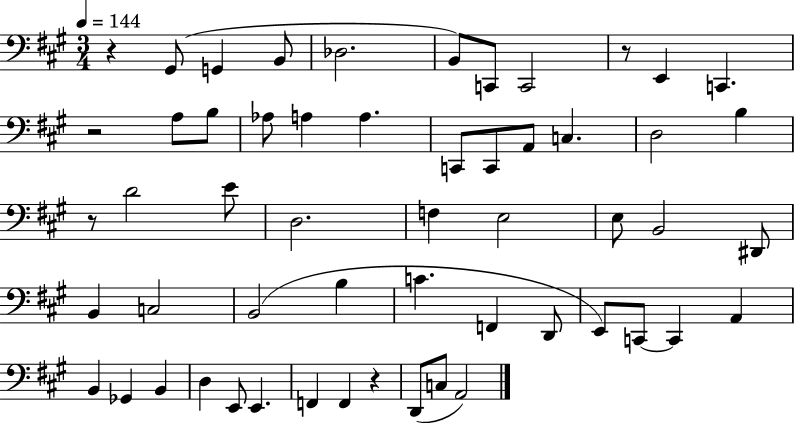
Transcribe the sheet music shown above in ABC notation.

X:1
T:
M:3/4
L:1/8
Q:1/4=144
K:A clef=bass
z2 (G,, =G,,2 B,, | _D,6 | B,,) =C,, =C,,4 | z E,,2 =C,,3 |
z4 A, B, | _A, =A,2 =A,3 | =C,, =C,, A,, =C,3 | D,4 B,2 |
z D4 E | D,6 | =F,2 E,4 | E, B,,4 ^D,, |
B,,2 =C,4 | (B,,4 B,2 | =C3 =F,,2 D,, | E,,) =C,,- =C,,2 A,,2 |
B,,2 _G,,2 B,,2 | D,2 E,, E,,3 | =F,,2 =F,,2 z2 | (D,, =C, A,,4) |]